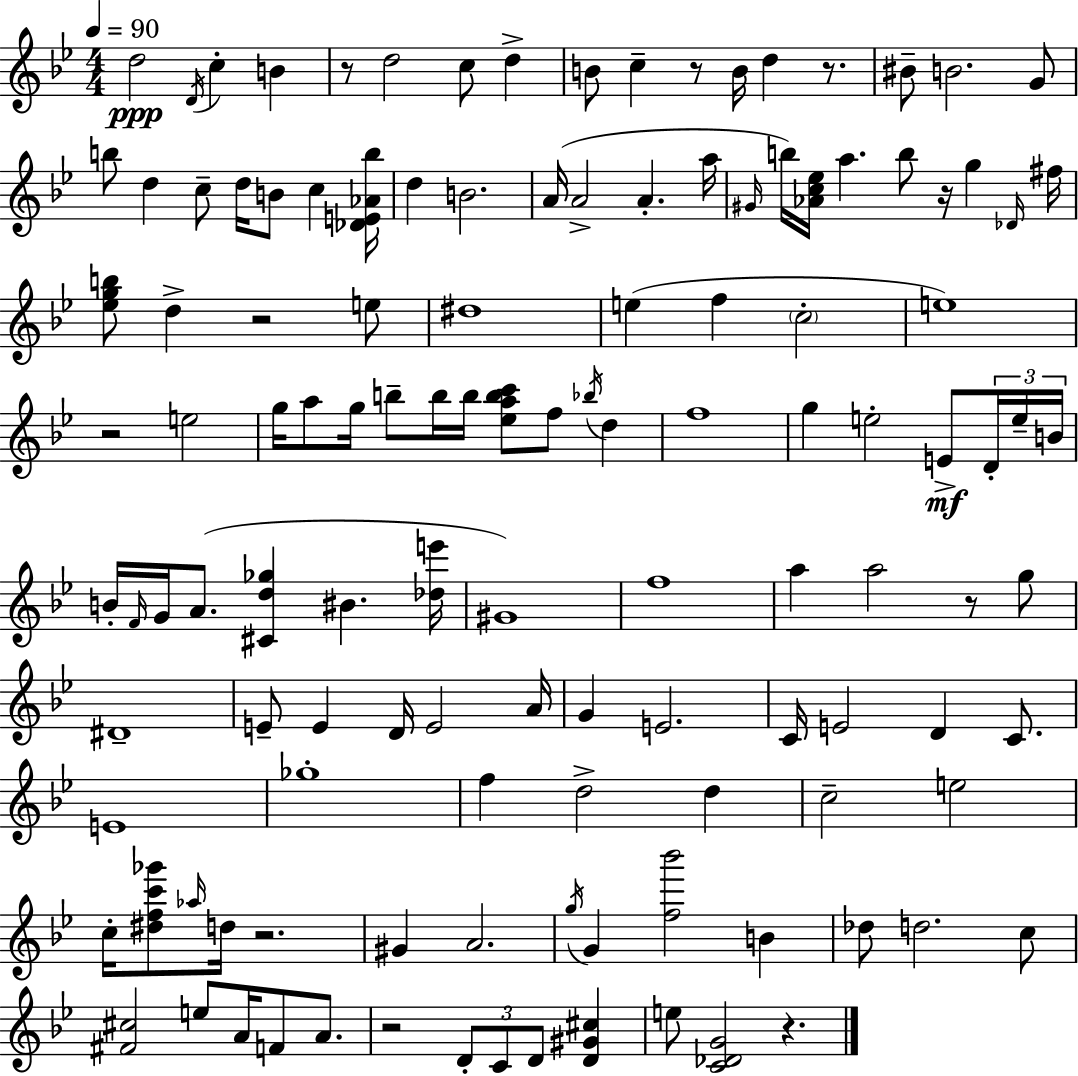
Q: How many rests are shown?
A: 10